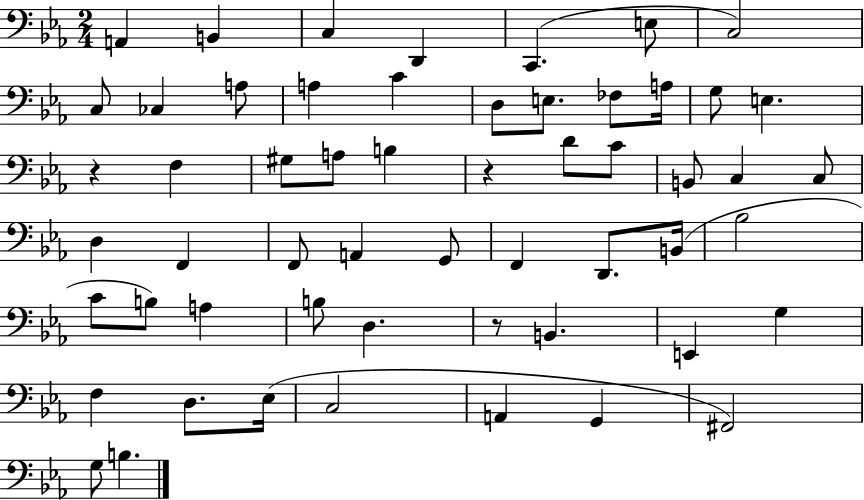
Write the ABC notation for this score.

X:1
T:
M:2/4
L:1/8
K:Eb clef=bass
=A,,2 =B,,2 | C,2 D,,2 | (C,,3 =E, | C,4) |
C, _C,2 =A, | =A,2 C2 | D, =E,3/2 _F, =A,/2 | G, =E,3 |
z2 F,2 | ^G, =A, =B,2 | z2 D C | =B,, C,2 C, |
D,2 F,,2 | F,, =A,,2 G,, | F,,2 D,,3/2 (=B,,/2 | B,4 |
C =B,) =A,2 | =B, D,3 | z =B,,3 | =E,,2 G,2 |
F,2 D,3/2 (E,/2 | C,4 | =A,,2 G,,2 | ^F,,4) |
G, =B,3 |]